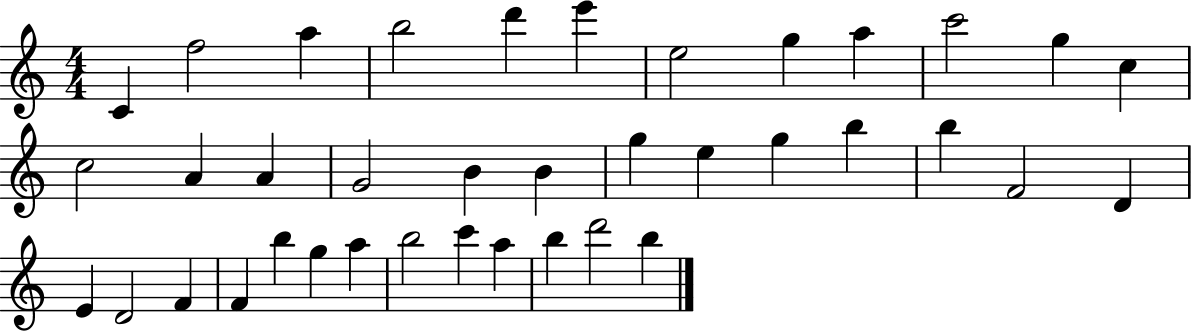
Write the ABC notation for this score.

X:1
T:
M:4/4
L:1/8
K:C
C2 f4 a2 | b4 d'2 e'2 | e4 g2 a2 | c'4 g2 c2 |
c4 A2 A2 | G4 B2 B2 | g2 e2 g2 b2 | b2 F4 D2 |
E2 D4 F2 | F2 b2 g2 a2 | b4 c'2 a2 | b2 d'4 b2 |]